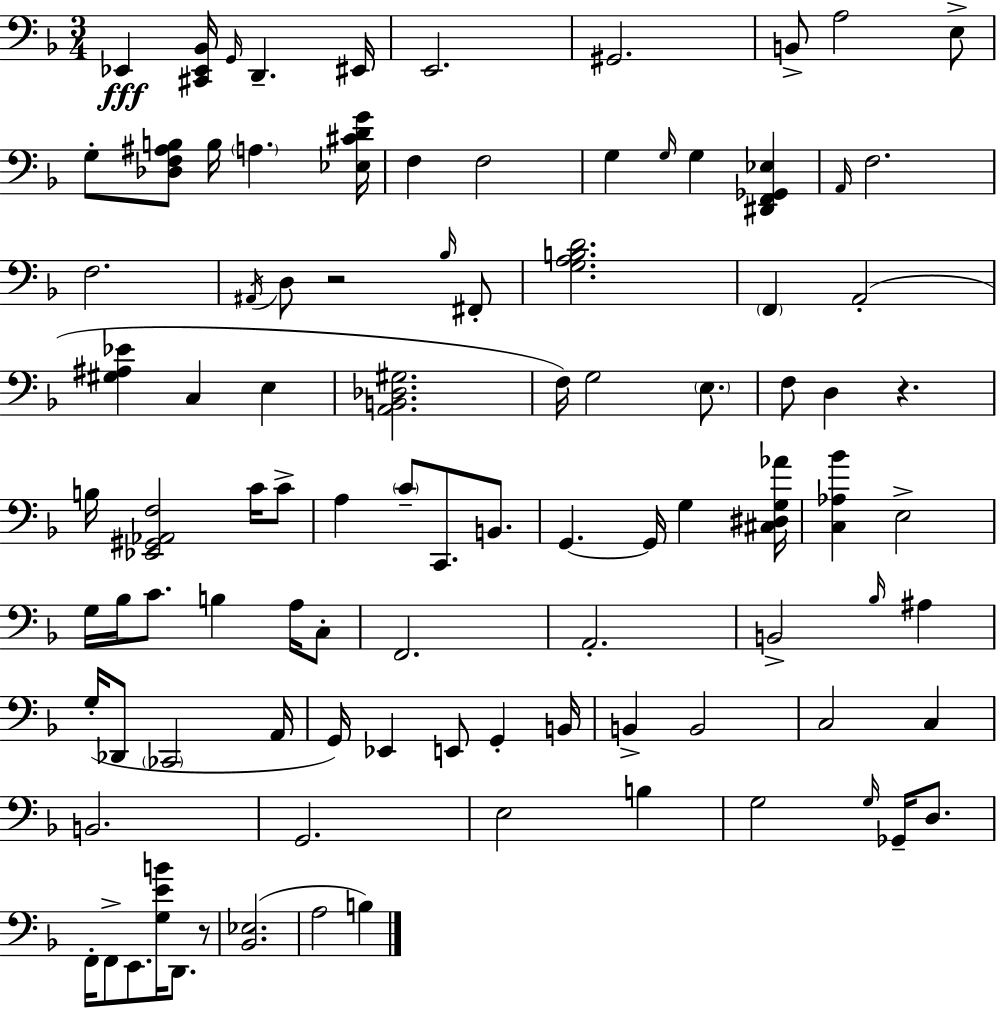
{
  \clef bass
  \numericTimeSignature
  \time 3/4
  \key f \major
  ees,4\fff <cis, ees, bes,>16 \grace { g,16 } d,4.-- eis,16 | e,2. | gis,2. | b,8-> a2 e8-> | \break g8-. <des f ais b>8 b16 \parenthesize a4. <ees cis' d' g'>16 | f4 f2 | g4 \grace { g16 } g4 <dis, f, ges, ees>4 | \grace { a,16 } f2. | \break f2. | \acciaccatura { ais,16 } d8 r2 \grace { bes16 } fis,8-. | <g a b d'>2. | \parenthesize f,4 a,2-.( | \break <gis ais ees'>4 c4 e4 | <a, b, des gis>2. | f16) g2 \parenthesize e8. | f8 d4 r4. | \break b16 <ees, gis, aes, f>2 c'16 c'8-> | a4 \parenthesize c'8-- c,8. b,8. | g,4.~ g,16 g4 <cis dis g aes'>16 | <c aes bes'>4 e2-> | \break g16 bes16 c'8. b4 a16 c8-. | f,2. | a,2.-. | b,2-> \grace { bes16 } ais4 | \break g16-.( des,8 \parenthesize ces,2 a,16 | g,16) ees,4 e,8 g,4-. b,16 | b,4-> b,2 | c2 c4 | \break b,2. | g,2. | e2 b4 | g2 \grace { g16 } ges,16-- d8. | \break f,16-. f,8-> e,8. <g e' b'>16 d,8. r8 | <bes, ees>2.( | a2 b4) | \bar "|."
}